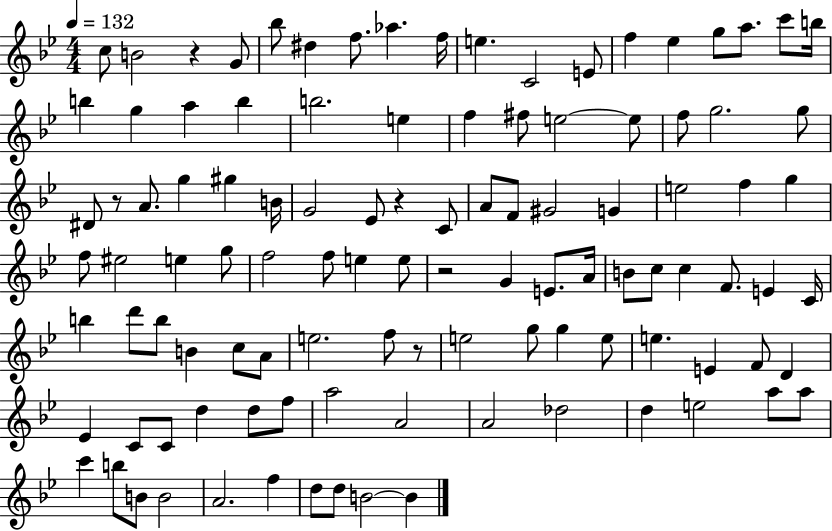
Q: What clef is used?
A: treble